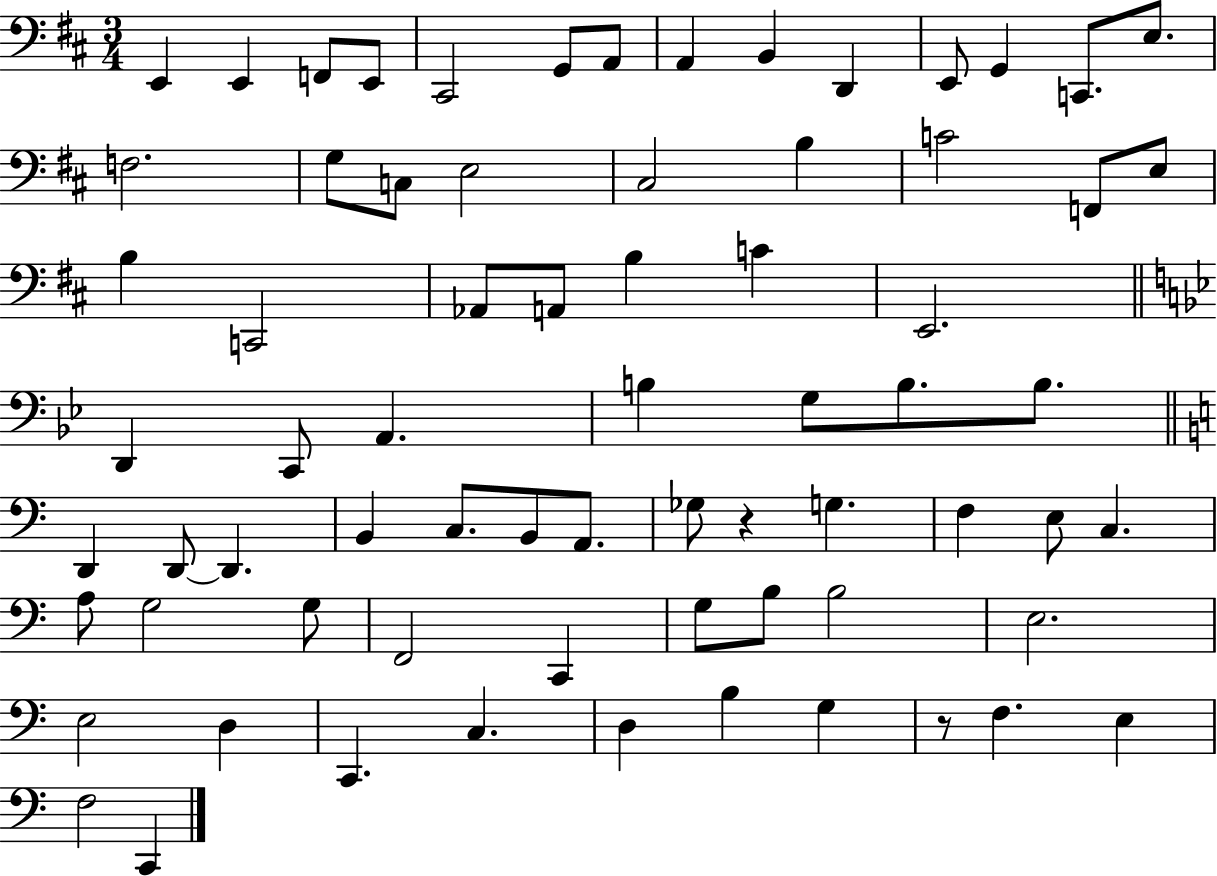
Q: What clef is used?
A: bass